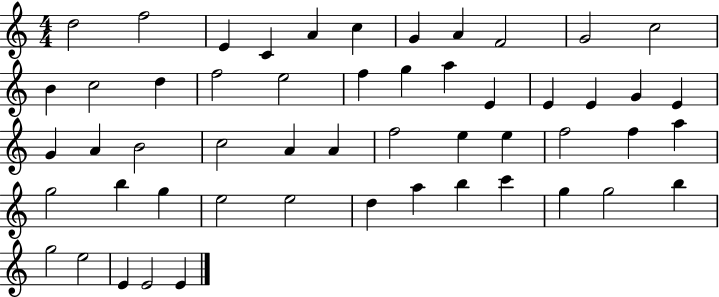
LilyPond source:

{
  \clef treble
  \numericTimeSignature
  \time 4/4
  \key c \major
  d''2 f''2 | e'4 c'4 a'4 c''4 | g'4 a'4 f'2 | g'2 c''2 | \break b'4 c''2 d''4 | f''2 e''2 | f''4 g''4 a''4 e'4 | e'4 e'4 g'4 e'4 | \break g'4 a'4 b'2 | c''2 a'4 a'4 | f''2 e''4 e''4 | f''2 f''4 a''4 | \break g''2 b''4 g''4 | e''2 e''2 | d''4 a''4 b''4 c'''4 | g''4 g''2 b''4 | \break g''2 e''2 | e'4 e'2 e'4 | \bar "|."
}